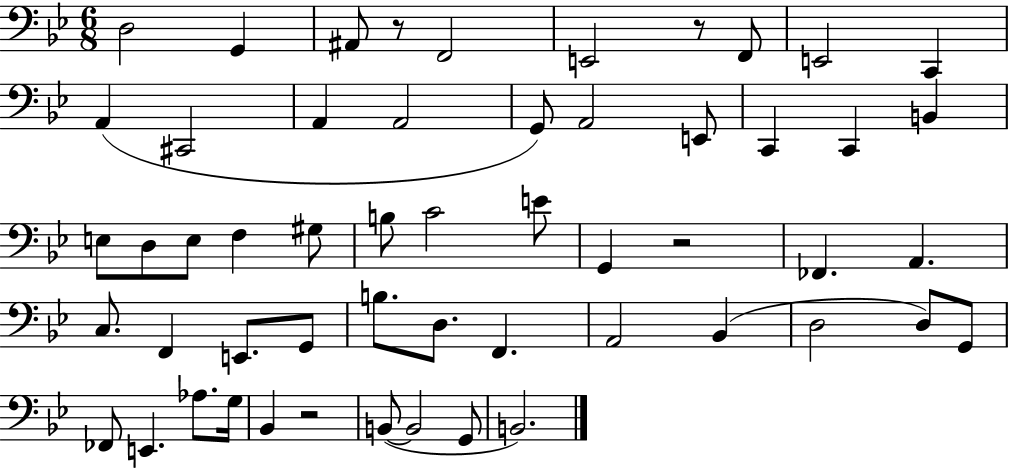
{
  \clef bass
  \numericTimeSignature
  \time 6/8
  \key bes \major
  d2 g,4 | ais,8 r8 f,2 | e,2 r8 f,8 | e,2 c,4 | \break a,4( cis,2 | a,4 a,2 | g,8) a,2 e,8 | c,4 c,4 b,4 | \break e8 d8 e8 f4 gis8 | b8 c'2 e'8 | g,4 r2 | fes,4. a,4. | \break c8. f,4 e,8. g,8 | b8. d8. f,4. | a,2 bes,4( | d2 d8) g,8 | \break fes,8 e,4. aes8. g16 | bes,4 r2 | b,8~( b,2 g,8 | b,2.) | \break \bar "|."
}